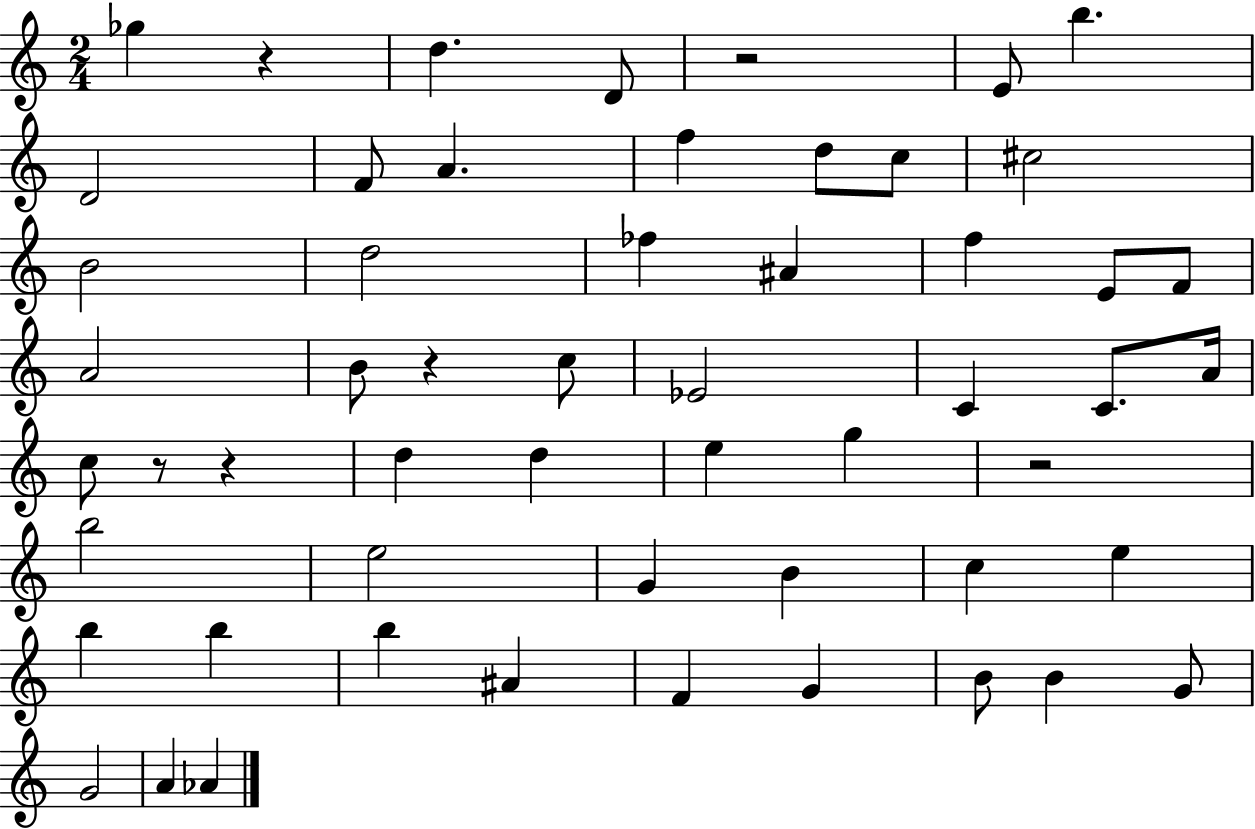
X:1
T:
M:2/4
L:1/8
K:C
_g2 z2 | d3 D | z4 | E b3 |
D4 | F A3 | f2 d c | ^c4 |
B4 | d4 | _f2 ^A2 | f2 E F |
A4 | B z2 c | _E4 | C2 C3/2 A/2 |
c z z2 | d2 d2 | e2 g2 | z4 |
b4 | e4 | G2 B2 | c2 e2 |
b2 b2 | b2 ^A2 | F2 G2 | B B2 G |
G4 | A2 _A2 |]